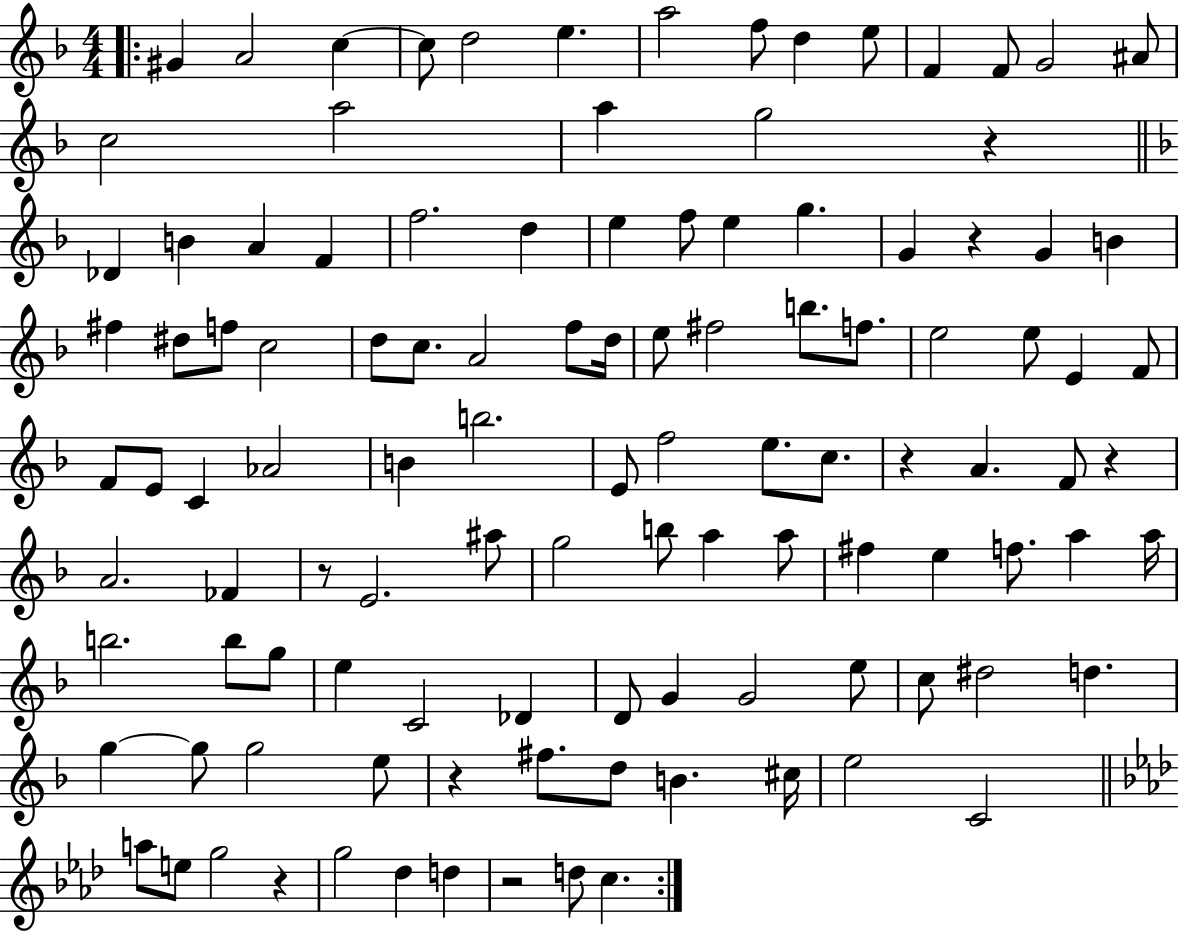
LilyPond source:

{
  \clef treble
  \numericTimeSignature
  \time 4/4
  \key f \major
  \repeat volta 2 { \bar ".|:" gis'4 a'2 c''4~ | c''8 d''2 e''4. | a''2 f''8 d''4 e''8 | f'4 f'8 g'2 ais'8 | \break c''2 a''2 | a''4 g''2 r4 | \bar "||" \break \key f \major des'4 b'4 a'4 f'4 | f''2. d''4 | e''4 f''8 e''4 g''4. | g'4 r4 g'4 b'4 | \break fis''4 dis''8 f''8 c''2 | d''8 c''8. a'2 f''8 d''16 | e''8 fis''2 b''8. f''8. | e''2 e''8 e'4 f'8 | \break f'8 e'8 c'4 aes'2 | b'4 b''2. | e'8 f''2 e''8. c''8. | r4 a'4. f'8 r4 | \break a'2. fes'4 | r8 e'2. ais''8 | g''2 b''8 a''4 a''8 | fis''4 e''4 f''8. a''4 a''16 | \break b''2. b''8 g''8 | e''4 c'2 des'4 | d'8 g'4 g'2 e''8 | c''8 dis''2 d''4. | \break g''4~ g''8 g''2 e''8 | r4 fis''8. d''8 b'4. cis''16 | e''2 c'2 | \bar "||" \break \key aes \major a''8 e''8 g''2 r4 | g''2 des''4 d''4 | r2 d''8 c''4. | }
}